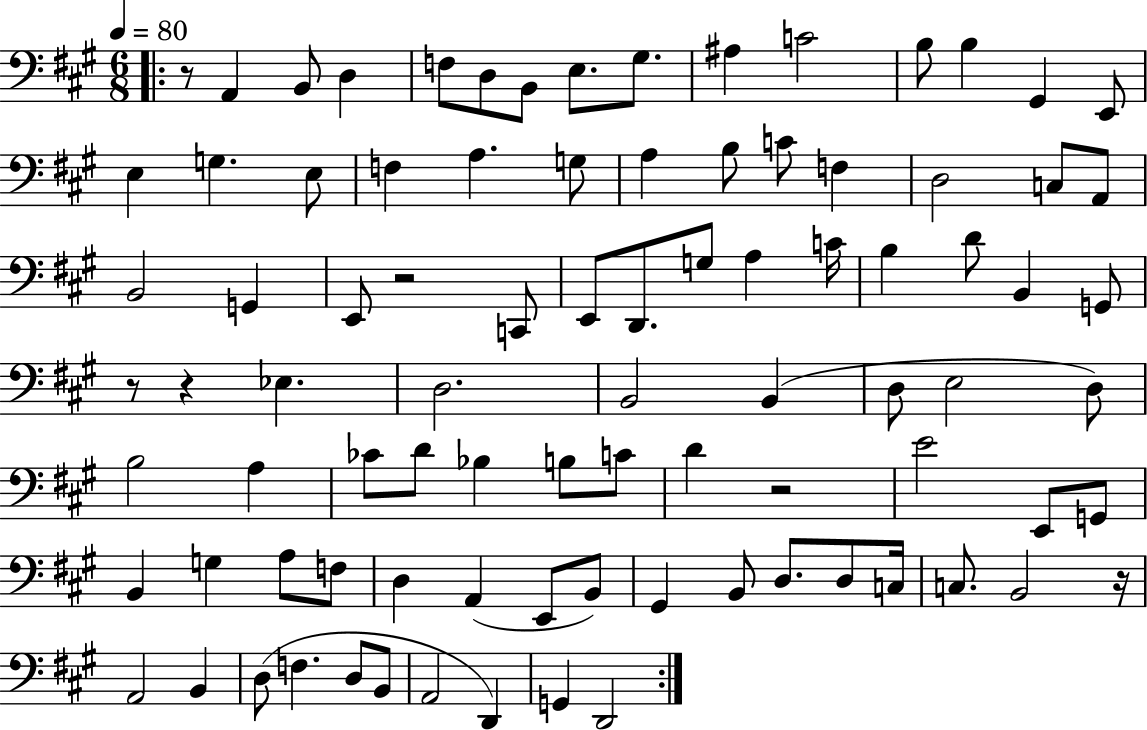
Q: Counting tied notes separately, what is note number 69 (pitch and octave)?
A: D3